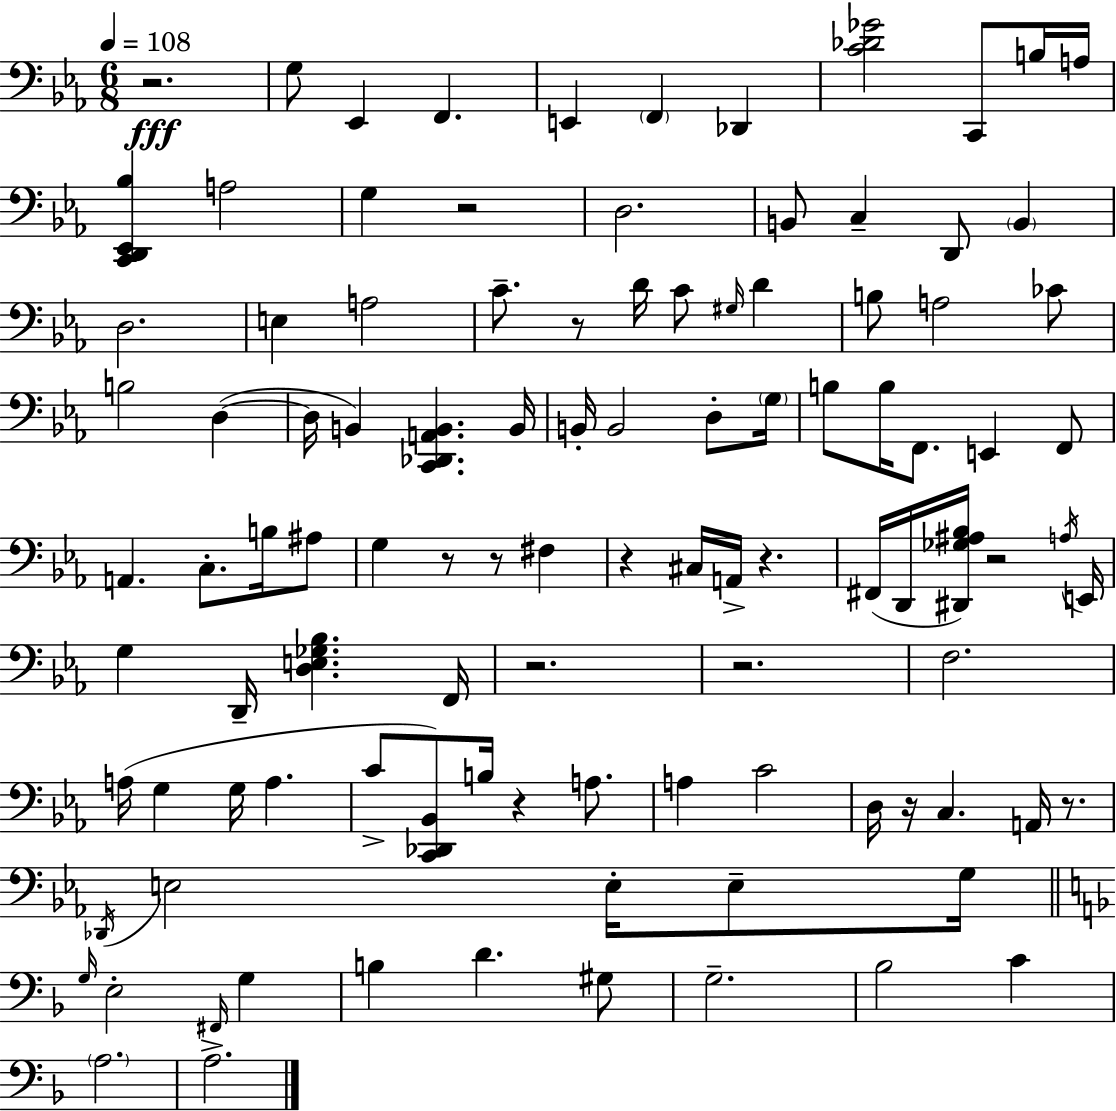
R/h. G3/e Eb2/q F2/q. E2/q F2/q Db2/q [C4,Db4,Gb4]/h C2/e B3/s A3/s [C2,D2,Eb2,Bb3]/q A3/h G3/q R/h D3/h. B2/e C3/q D2/e B2/q D3/h. E3/q A3/h C4/e. R/e D4/s C4/e {G#3/s} D4/q B3/e A3/h Cb4/e B3/h D3/q D3/s B2/q [C2,Db2,A2,B2]/q. B2/s B2/s B2/h D3/e G3/s B3/e B3/s F2/e. E2/q F2/e A2/q. C3/e. B3/s A#3/e G3/q R/e R/e F#3/q R/q C#3/s A2/s R/q. F#2/s D2/s [D#2,Gb3,A#3,Bb3]/s R/h {A3/s} E2/s G3/q D2/s [D3,E3,Gb3,Bb3]/q. F2/s R/h. R/h. F3/h. A3/s G3/q G3/s A3/q. C4/e [C2,Db2,Bb2]/e B3/s R/q A3/e. A3/q C4/h D3/s R/s C3/q. A2/s R/e. {Db2/s} E3/h E3/s E3/e G3/s {G3/s} E3/h {F#2/s} G3/q B3/q D4/q. G#3/e G3/h. Bb3/h C4/q A3/h. A3/h.